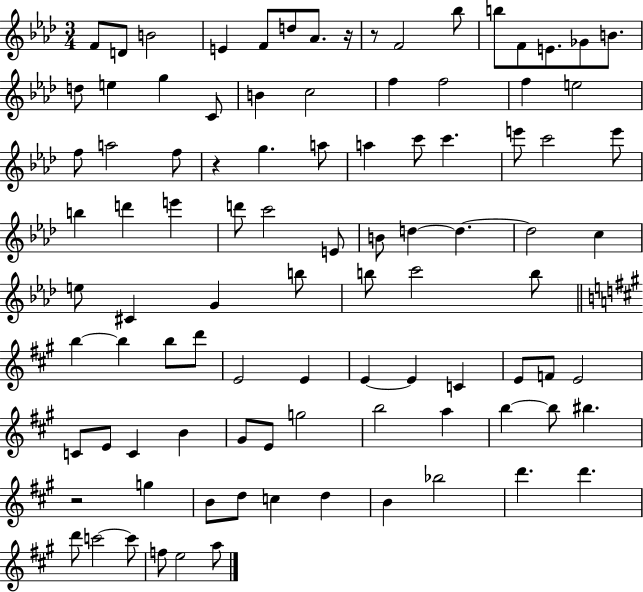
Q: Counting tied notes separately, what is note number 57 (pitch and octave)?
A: D6